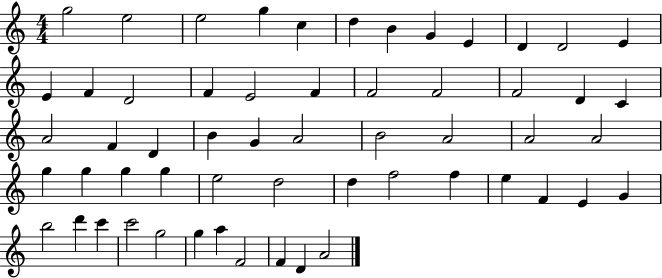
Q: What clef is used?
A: treble